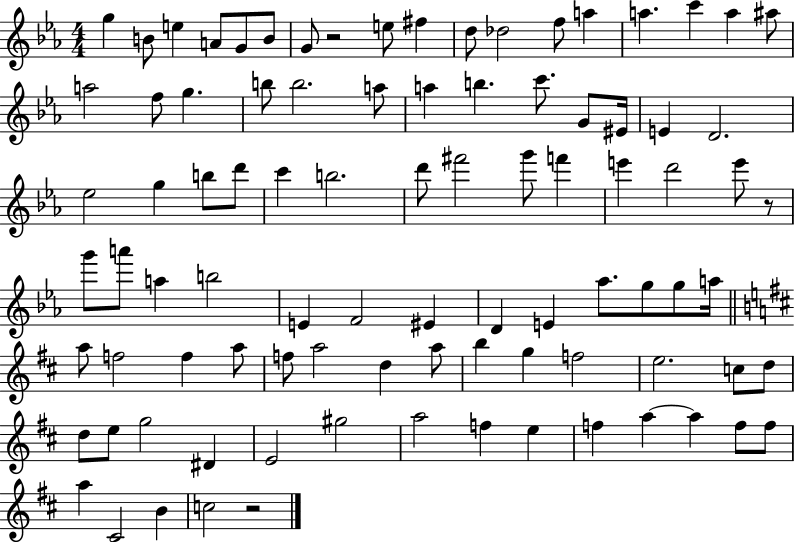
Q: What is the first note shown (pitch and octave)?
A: G5